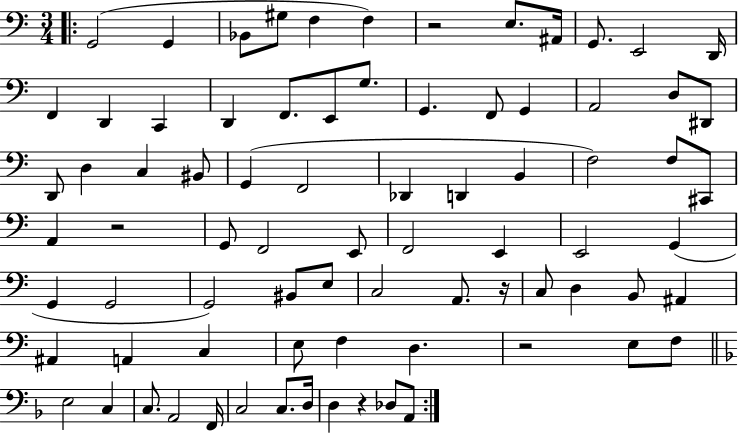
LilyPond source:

{
  \clef bass
  \numericTimeSignature
  \time 3/4
  \key c \major
  \repeat volta 2 { \bar ".|:" g,2( g,4 | bes,8 gis8 f4 f4) | r2 e8. ais,16 | g,8. e,2 d,16 | \break f,4 d,4 c,4 | d,4 f,8. e,8 g8. | g,4. f,8 g,4 | a,2 d8 dis,8 | \break d,8 d4 c4 bis,8 | g,4( f,2 | des,4 d,4 b,4 | f2) f8 cis,8 | \break a,4 r2 | g,8 f,2 e,8 | f,2 e,4 | e,2 g,4( | \break g,4 g,2 | g,2) bis,8 e8 | c2 a,8. r16 | c8 d4 b,8 ais,4 | \break ais,4 a,4 c4 | e8 f4 d4. | r2 e8 f8 | \bar "||" \break \key f \major e2 c4 | c8. a,2 f,16 | c2 c8. d16 | d4 r4 des8 a,8 | \break }
}